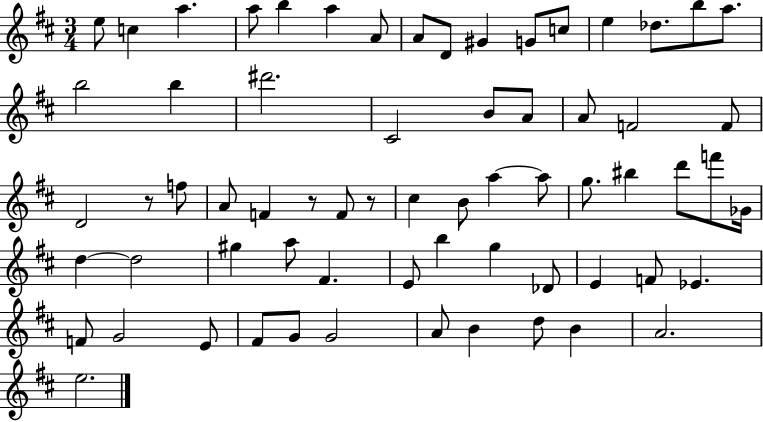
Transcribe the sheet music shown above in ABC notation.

X:1
T:
M:3/4
L:1/8
K:D
e =c2 a3 | a b2 a2 A | A D ^G2 =G =c | e2 _d3/2 b a3/2 |
b4 b2 | ^d'6 | C4 B A | A =F4 =F |
D4 z =f | A =F2 z =F z | c2 B a2- a | g3/2 ^b2 d' =f' _G/2 |
d2- d4 | ^g2 a F3 | E b2 g2 _D | E2 =F _E3 |
=F G4 E | F G G4 | A B2 d B2 | A6 |
e6 |]